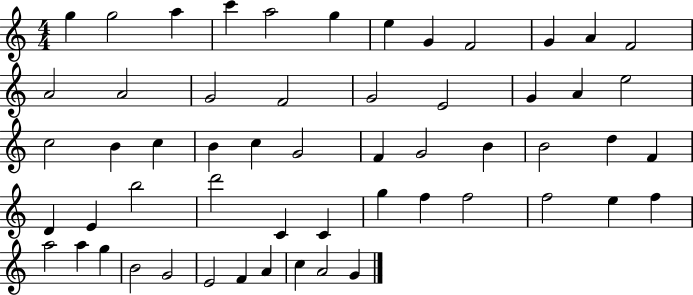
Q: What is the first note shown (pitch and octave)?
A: G5